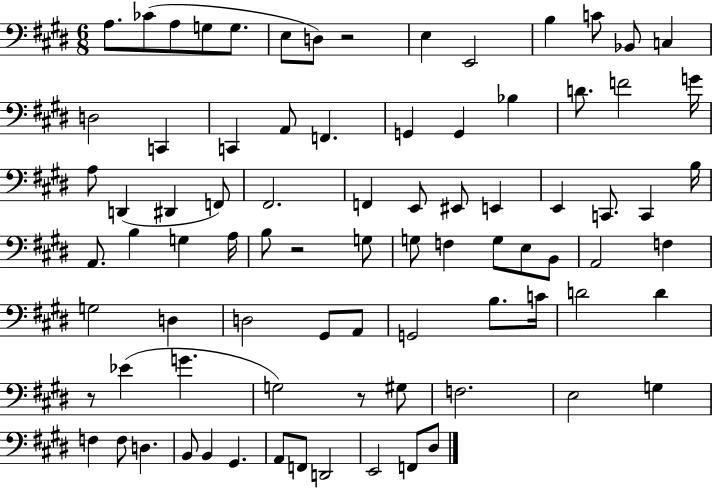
{
  \clef bass
  \numericTimeSignature
  \time 6/8
  \key e \major
  a8. ces'8( a8 g8 g8. | e8 d8) r2 | e4 e,2 | b4 c'8 bes,8 c4 | \break d2 c,4 | c,4 a,8 f,4. | g,4 g,4 bes4 | d'8. f'2 g'16 | \break a8 d,4( dis,4 f,8) | fis,2. | f,4 e,8 eis,8 e,4 | e,4 c,8. c,4 b16 | \break a,8. b4 g4 a16 | b8 r2 g8 | g8 f4 g8 e8 b,8 | a,2 f4 | \break g2 d4 | d2 gis,8 a,8 | g,2 b8. c'16 | d'2 d'4 | \break r8 ees'4( g'4. | g2) r8 gis8 | f2. | e2 g4 | \break f4 f8 d4. | b,8 b,4 gis,4. | a,8 f,8 d,2 | e,2 f,8 dis8 | \break \bar "|."
}